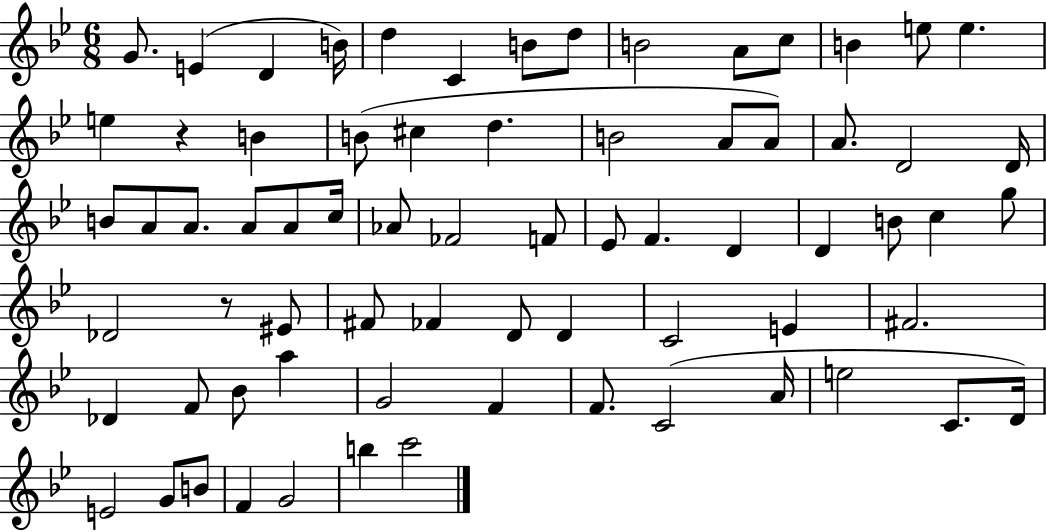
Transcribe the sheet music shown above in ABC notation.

X:1
T:
M:6/8
L:1/8
K:Bb
G3/2 (=E2 D2 =B/2) | d2 C2 =B d | =B4 A c | =B2 =e =e3 |
=e2 z2 =B2 | (=B ^c2 d3 | =B4 A A) | A3/2 D4 D/2 |
=B A A3/2 A A c/2 | _A _F4 =F | E F3 D2 | D2 =B c2 g |
_D4 z ^E | ^F _F2 D D2 | C4 =E2 | ^F6 |
_D2 F B a2 | G4 F2 | F3/2 (C4 A/2 | =e4 C3/2 D/2) |
=E4 G =B | F2 G4 | =b2 c'4 |]